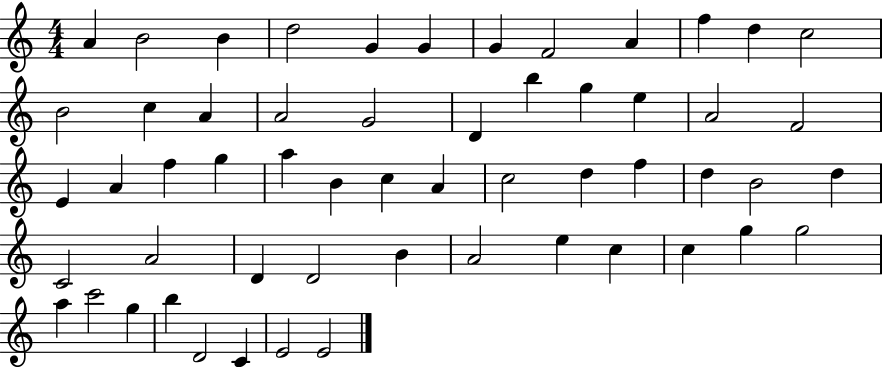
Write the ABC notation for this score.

X:1
T:
M:4/4
L:1/8
K:C
A2 B4 B2 | d4 G2 G2 | G2 F4 A2 | f2 d2 c4 |
B4 c2 A2 | A4 G4 | D2 b2 g2 e2 | A4 F4 |
E2 A2 f2 g2 | a2 B2 c2 A2 | c4 d2 f2 | d2 B4 d2 |
C4 A4 | D2 D4 B2 | A4 e2 c2 | c2 g2 g4 |
a2 c'4 g2 | b2 D4 C2 | E4 E4 |]